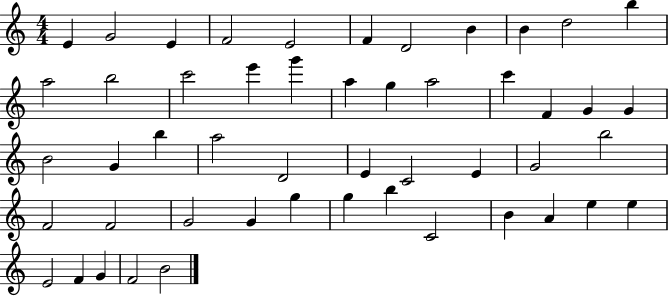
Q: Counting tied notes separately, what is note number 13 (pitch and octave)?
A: B5